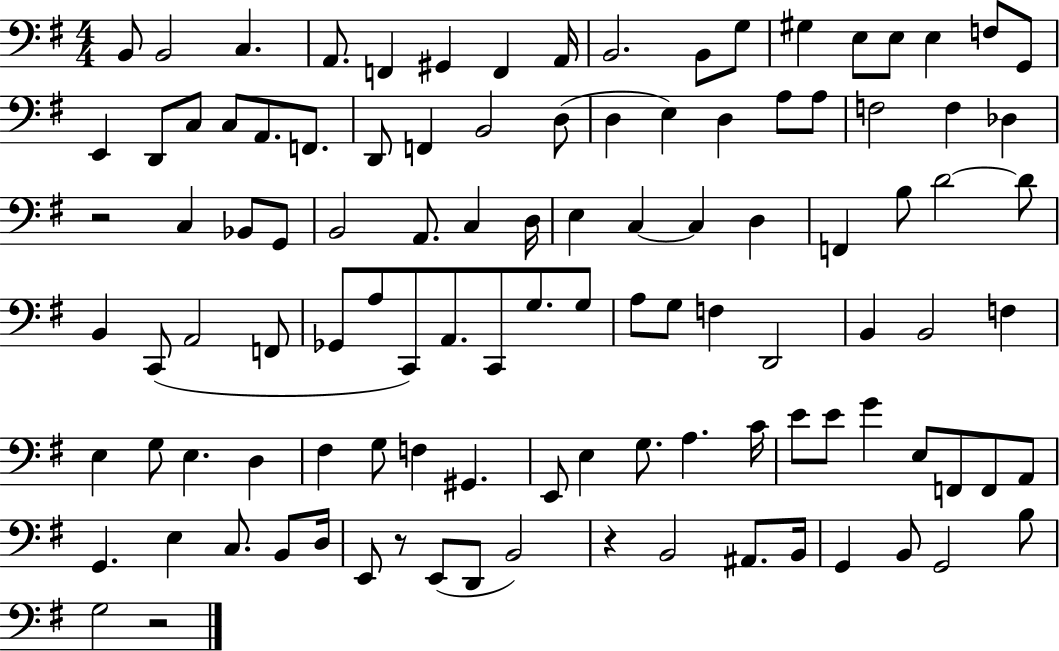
{
  \clef bass
  \numericTimeSignature
  \time 4/4
  \key g \major
  b,8 b,2 c4. | a,8. f,4 gis,4 f,4 a,16 | b,2. b,8 g8 | gis4 e8 e8 e4 f8 g,8 | \break e,4 d,8 c8 c8 a,8. f,8. | d,8 f,4 b,2 d8( | d4 e4) d4 a8 a8 | f2 f4 des4 | \break r2 c4 bes,8 g,8 | b,2 a,8. c4 d16 | e4 c4~ c4 d4 | f,4 b8 d'2~ d'8 | \break b,4 c,8( a,2 f,8 | ges,8 a8 c,8) a,8. c,8 g8. g8 | a8 g8 f4 d,2 | b,4 b,2 f4 | \break e4 g8 e4. d4 | fis4 g8 f4 gis,4. | e,8 e4 g8. a4. c'16 | e'8 e'8 g'4 e8 f,8 f,8 a,8 | \break g,4. e4 c8. b,8 d16 | e,8 r8 e,8( d,8 b,2) | r4 b,2 ais,8. b,16 | g,4 b,8 g,2 b8 | \break g2 r2 | \bar "|."
}